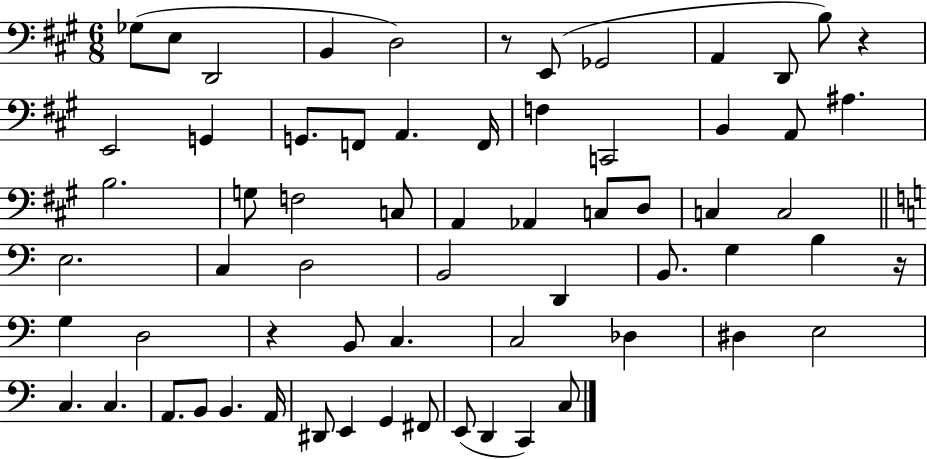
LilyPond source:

{
  \clef bass
  \numericTimeSignature
  \time 6/8
  \key a \major
  ges8( e8 d,2 | b,4 d2) | r8 e,8( ges,2 | a,4 d,8 b8) r4 | \break e,2 g,4 | g,8. f,8 a,4. f,16 | f4 c,2 | b,4 a,8 ais4. | \break b2. | g8 f2 c8 | a,4 aes,4 c8 d8 | c4 c2 | \break \bar "||" \break \key c \major e2. | c4 d2 | b,2 d,4 | b,8. g4 b4 r16 | \break g4 d2 | r4 b,8 c4. | c2 des4 | dis4 e2 | \break c4. c4. | a,8. b,8 b,4. a,16 | dis,8 e,4 g,4 fis,8 | e,8( d,4 c,4) c8 | \break \bar "|."
}